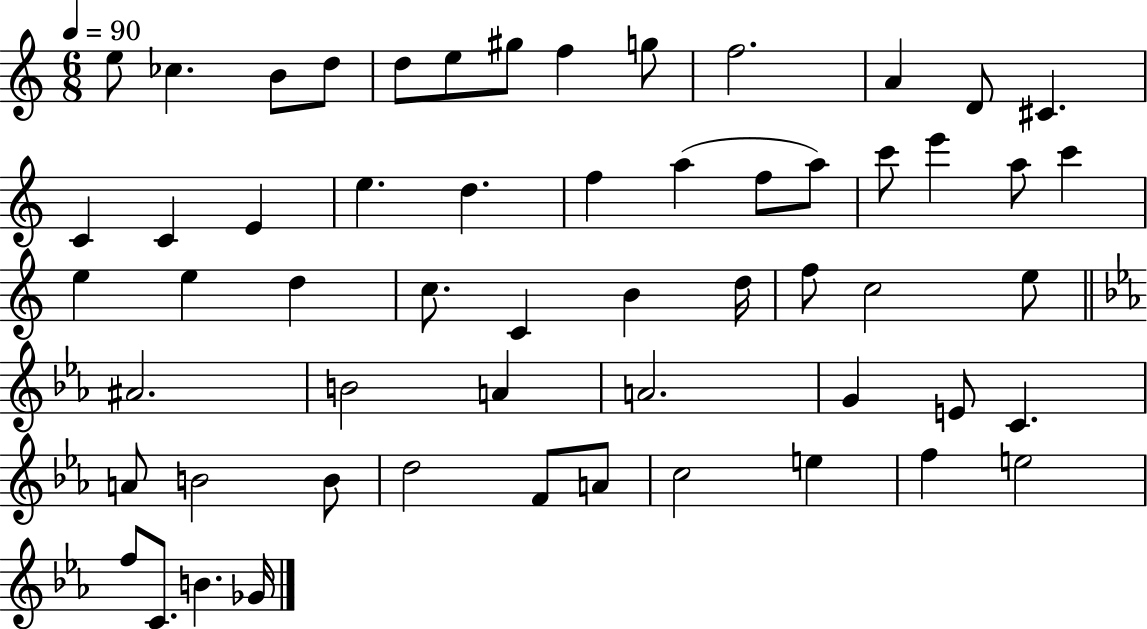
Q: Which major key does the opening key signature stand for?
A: C major